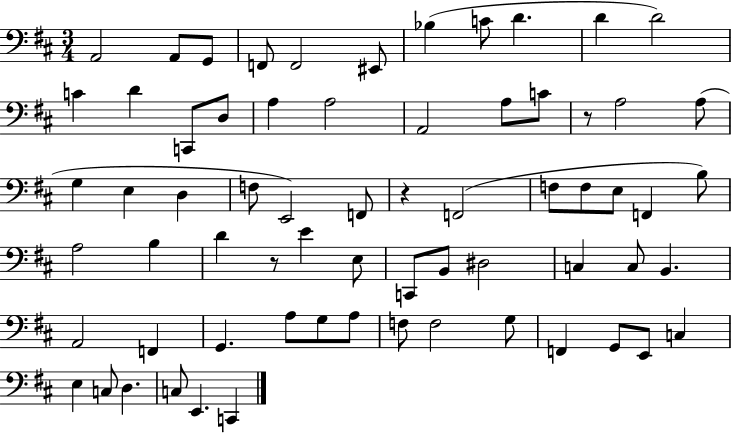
A2/h A2/e G2/e F2/e F2/h E#2/e Bb3/q C4/e D4/q. D4/q D4/h C4/q D4/q C2/e D3/e A3/q A3/h A2/h A3/e C4/e R/e A3/h A3/e G3/q E3/q D3/q F3/e E2/h F2/e R/q F2/h F3/e F3/e E3/e F2/q B3/e A3/h B3/q D4/q R/e E4/q E3/e C2/e B2/e D#3/h C3/q C3/e B2/q. A2/h F2/q G2/q. A3/e G3/e A3/e F3/e F3/h G3/e F2/q G2/e E2/e C3/q E3/q C3/e D3/q. C3/e E2/q. C2/q